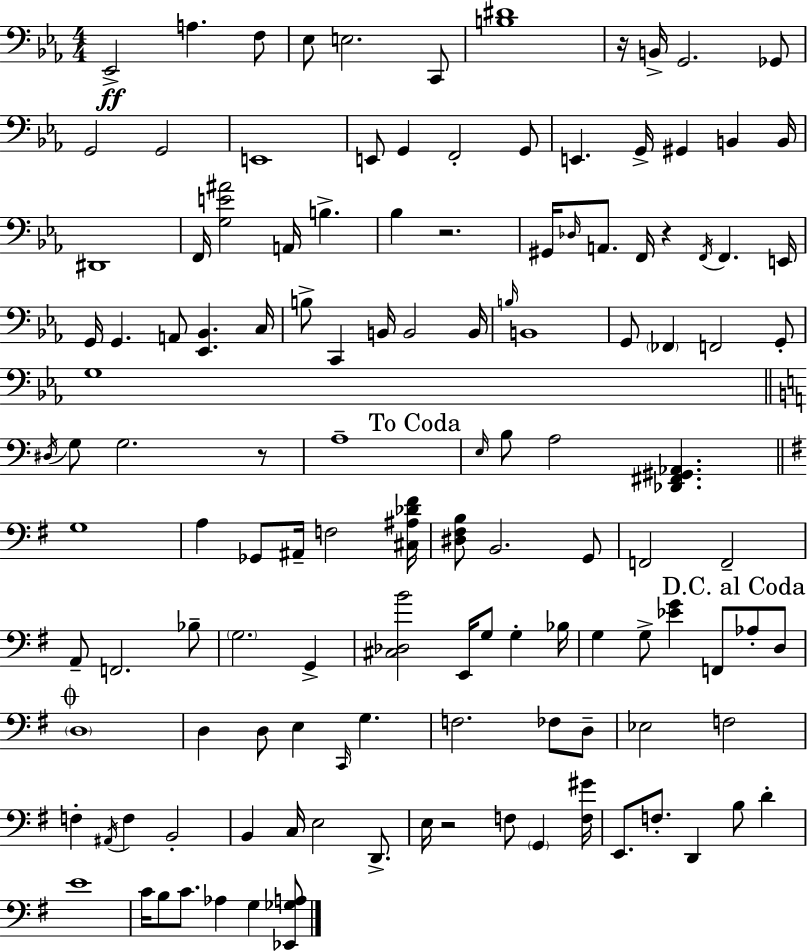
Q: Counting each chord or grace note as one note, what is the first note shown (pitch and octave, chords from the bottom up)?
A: Eb2